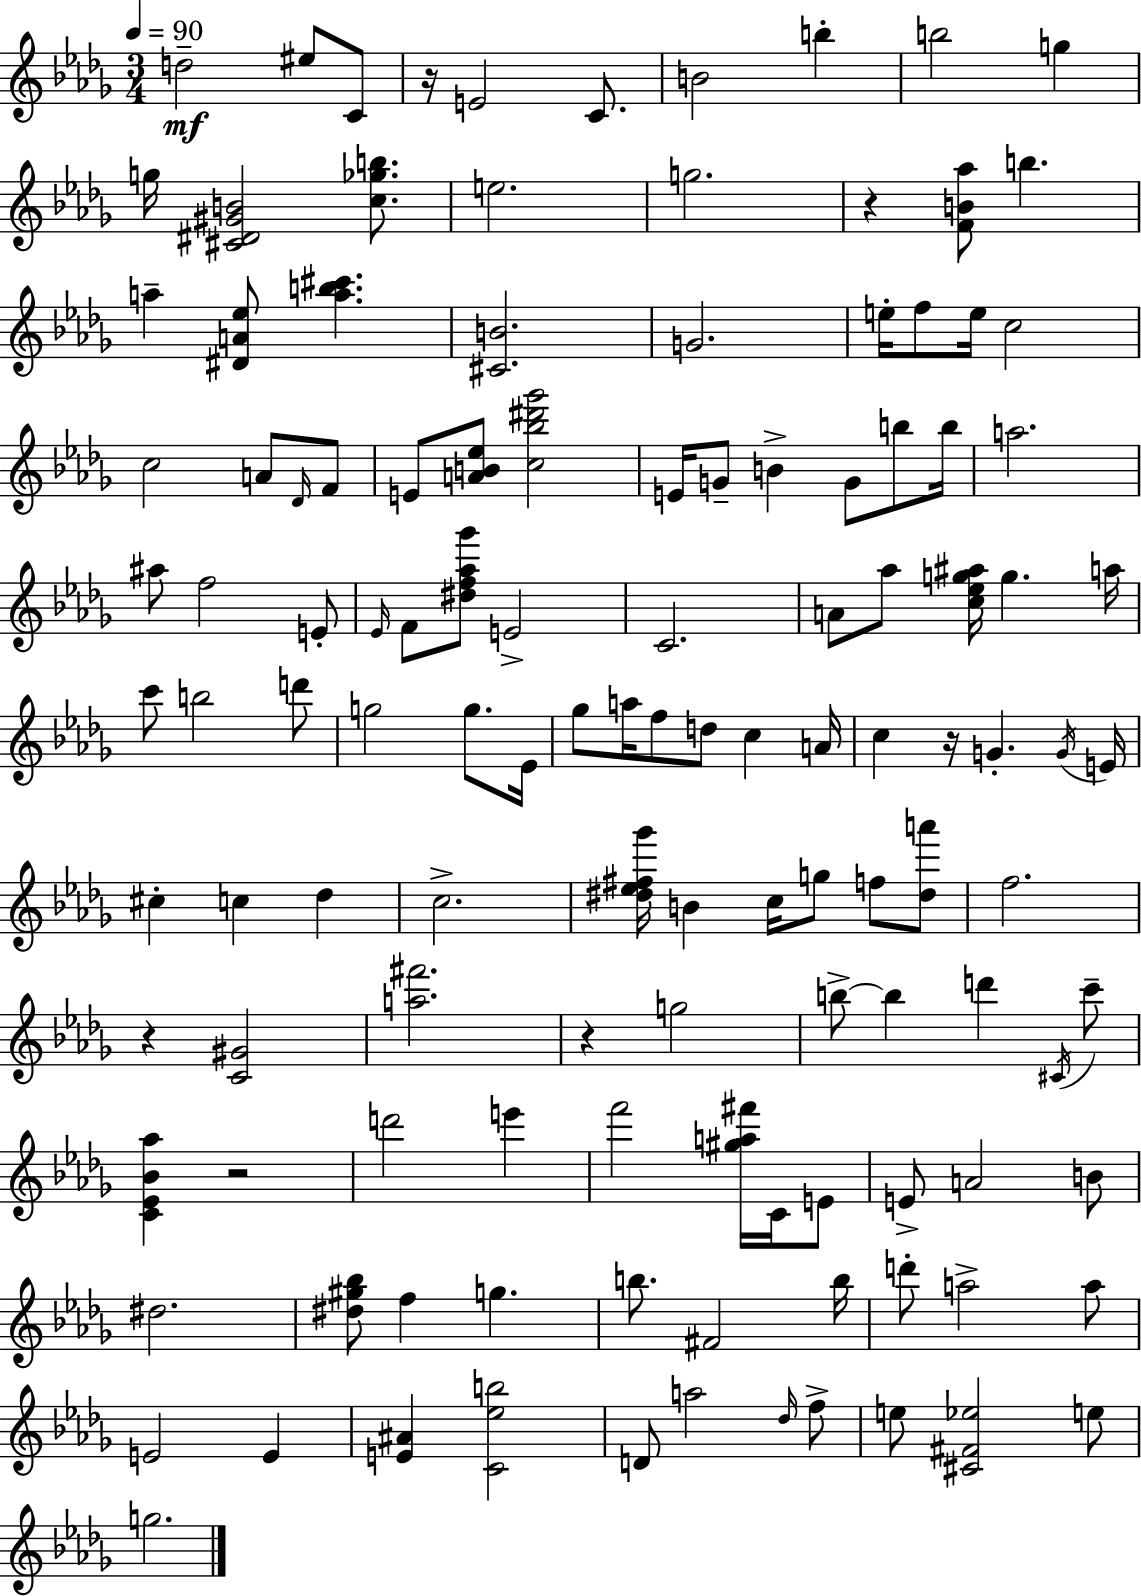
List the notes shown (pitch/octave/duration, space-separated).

D5/h E#5/e C4/e R/s E4/h C4/e. B4/h B5/q B5/h G5/q G5/s [C#4,D#4,G#4,B4]/h [C5,Gb5,B5]/e. E5/h. G5/h. R/q [F4,B4,Ab5]/e B5/q. A5/q [D#4,A4,Eb5]/e [A5,B5,C#6]/q. [C#4,B4]/h. G4/h. E5/s F5/e E5/s C5/h C5/h A4/e {Db4/s} F4/e E4/e [A4,B4,Eb5]/e [C5,Bb5,D#6,Gb6]/h E4/s G4/e B4/q G4/e B5/e B5/s A5/h. A#5/e F5/h E4/e {Eb4/s} F4/e [D#5,F5,Ab5,Gb6]/e E4/h C4/h. A4/e Ab5/e [C5,Eb5,G5,A#5]/s G5/q. A5/s C6/e B5/h D6/e G5/h G5/e. Eb4/s Gb5/e A5/s F5/e D5/e C5/q A4/s C5/q R/s G4/q. {G4/s} E4/s C#5/q C5/q Db5/q C5/h. [D#5,Eb5,F#5,Gb6]/s B4/q C5/s G5/e F5/e [D#5,A6]/e F5/h. R/q [C4,G#4]/h [A5,F#6]/h. R/q G5/h B5/e B5/q D6/q {C#4/s} C6/e [C4,Eb4,Bb4,Ab5]/q R/h D6/h E6/q F6/h [G#5,A5,F#6]/s C4/s E4/e E4/e A4/h B4/e D#5/h. [D#5,G#5,Bb5]/e F5/q G5/q. B5/e. F#4/h B5/s D6/e A5/h A5/e E4/h E4/q [E4,A#4]/q [C4,Eb5,B5]/h D4/e A5/h {Db5/s} F5/e E5/e [C#4,F#4,Eb5]/h E5/e G5/h.